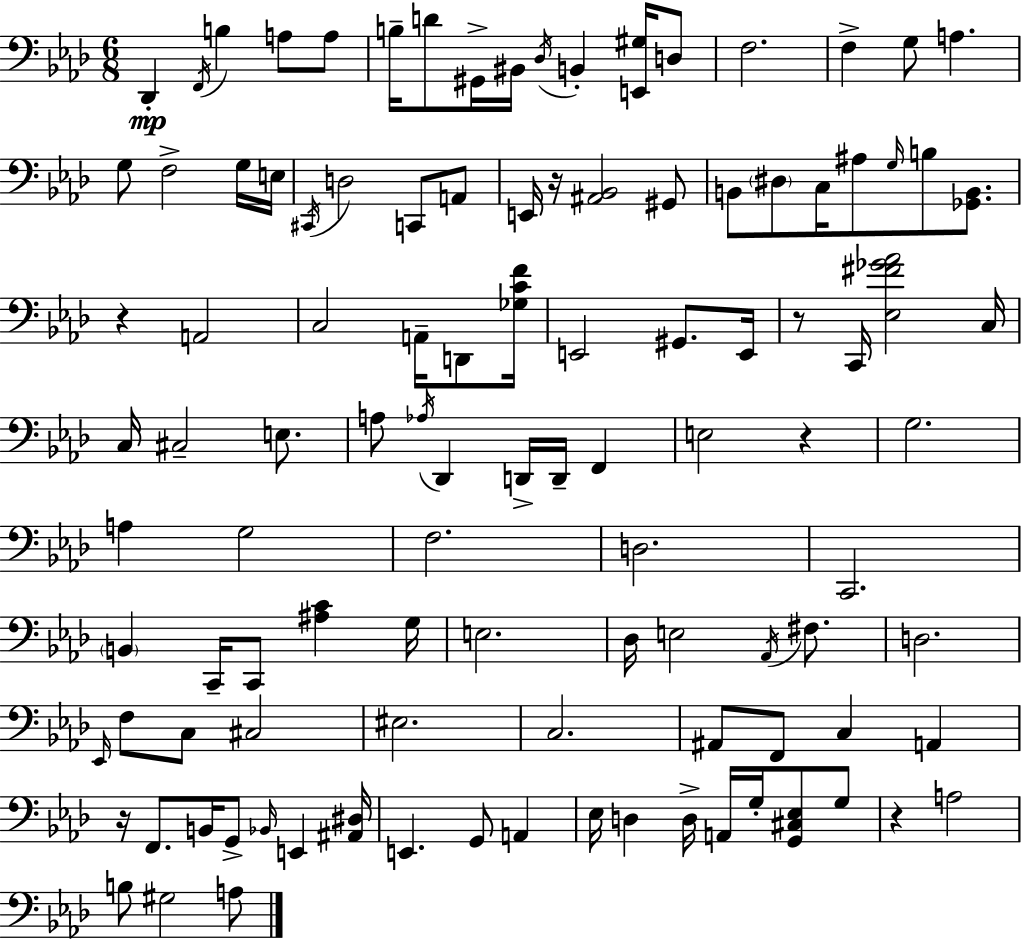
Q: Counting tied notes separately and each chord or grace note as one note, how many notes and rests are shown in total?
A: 109